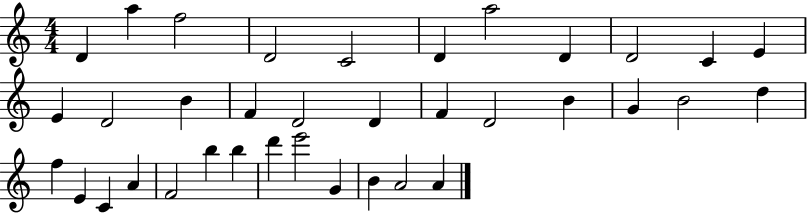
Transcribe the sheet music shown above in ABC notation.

X:1
T:
M:4/4
L:1/8
K:C
D2 a2 f4 | D4 C4 | D2 a4 D2 | D4 C2 E2 |
E2 D4 B2 | F2 D4 D2 | F2 D4 B2 | G2 B4 d2 |
f2 E2 C2 A2 | F4 b2 b2 | d'2 e'4 G2 | B2 A4 A2 |]